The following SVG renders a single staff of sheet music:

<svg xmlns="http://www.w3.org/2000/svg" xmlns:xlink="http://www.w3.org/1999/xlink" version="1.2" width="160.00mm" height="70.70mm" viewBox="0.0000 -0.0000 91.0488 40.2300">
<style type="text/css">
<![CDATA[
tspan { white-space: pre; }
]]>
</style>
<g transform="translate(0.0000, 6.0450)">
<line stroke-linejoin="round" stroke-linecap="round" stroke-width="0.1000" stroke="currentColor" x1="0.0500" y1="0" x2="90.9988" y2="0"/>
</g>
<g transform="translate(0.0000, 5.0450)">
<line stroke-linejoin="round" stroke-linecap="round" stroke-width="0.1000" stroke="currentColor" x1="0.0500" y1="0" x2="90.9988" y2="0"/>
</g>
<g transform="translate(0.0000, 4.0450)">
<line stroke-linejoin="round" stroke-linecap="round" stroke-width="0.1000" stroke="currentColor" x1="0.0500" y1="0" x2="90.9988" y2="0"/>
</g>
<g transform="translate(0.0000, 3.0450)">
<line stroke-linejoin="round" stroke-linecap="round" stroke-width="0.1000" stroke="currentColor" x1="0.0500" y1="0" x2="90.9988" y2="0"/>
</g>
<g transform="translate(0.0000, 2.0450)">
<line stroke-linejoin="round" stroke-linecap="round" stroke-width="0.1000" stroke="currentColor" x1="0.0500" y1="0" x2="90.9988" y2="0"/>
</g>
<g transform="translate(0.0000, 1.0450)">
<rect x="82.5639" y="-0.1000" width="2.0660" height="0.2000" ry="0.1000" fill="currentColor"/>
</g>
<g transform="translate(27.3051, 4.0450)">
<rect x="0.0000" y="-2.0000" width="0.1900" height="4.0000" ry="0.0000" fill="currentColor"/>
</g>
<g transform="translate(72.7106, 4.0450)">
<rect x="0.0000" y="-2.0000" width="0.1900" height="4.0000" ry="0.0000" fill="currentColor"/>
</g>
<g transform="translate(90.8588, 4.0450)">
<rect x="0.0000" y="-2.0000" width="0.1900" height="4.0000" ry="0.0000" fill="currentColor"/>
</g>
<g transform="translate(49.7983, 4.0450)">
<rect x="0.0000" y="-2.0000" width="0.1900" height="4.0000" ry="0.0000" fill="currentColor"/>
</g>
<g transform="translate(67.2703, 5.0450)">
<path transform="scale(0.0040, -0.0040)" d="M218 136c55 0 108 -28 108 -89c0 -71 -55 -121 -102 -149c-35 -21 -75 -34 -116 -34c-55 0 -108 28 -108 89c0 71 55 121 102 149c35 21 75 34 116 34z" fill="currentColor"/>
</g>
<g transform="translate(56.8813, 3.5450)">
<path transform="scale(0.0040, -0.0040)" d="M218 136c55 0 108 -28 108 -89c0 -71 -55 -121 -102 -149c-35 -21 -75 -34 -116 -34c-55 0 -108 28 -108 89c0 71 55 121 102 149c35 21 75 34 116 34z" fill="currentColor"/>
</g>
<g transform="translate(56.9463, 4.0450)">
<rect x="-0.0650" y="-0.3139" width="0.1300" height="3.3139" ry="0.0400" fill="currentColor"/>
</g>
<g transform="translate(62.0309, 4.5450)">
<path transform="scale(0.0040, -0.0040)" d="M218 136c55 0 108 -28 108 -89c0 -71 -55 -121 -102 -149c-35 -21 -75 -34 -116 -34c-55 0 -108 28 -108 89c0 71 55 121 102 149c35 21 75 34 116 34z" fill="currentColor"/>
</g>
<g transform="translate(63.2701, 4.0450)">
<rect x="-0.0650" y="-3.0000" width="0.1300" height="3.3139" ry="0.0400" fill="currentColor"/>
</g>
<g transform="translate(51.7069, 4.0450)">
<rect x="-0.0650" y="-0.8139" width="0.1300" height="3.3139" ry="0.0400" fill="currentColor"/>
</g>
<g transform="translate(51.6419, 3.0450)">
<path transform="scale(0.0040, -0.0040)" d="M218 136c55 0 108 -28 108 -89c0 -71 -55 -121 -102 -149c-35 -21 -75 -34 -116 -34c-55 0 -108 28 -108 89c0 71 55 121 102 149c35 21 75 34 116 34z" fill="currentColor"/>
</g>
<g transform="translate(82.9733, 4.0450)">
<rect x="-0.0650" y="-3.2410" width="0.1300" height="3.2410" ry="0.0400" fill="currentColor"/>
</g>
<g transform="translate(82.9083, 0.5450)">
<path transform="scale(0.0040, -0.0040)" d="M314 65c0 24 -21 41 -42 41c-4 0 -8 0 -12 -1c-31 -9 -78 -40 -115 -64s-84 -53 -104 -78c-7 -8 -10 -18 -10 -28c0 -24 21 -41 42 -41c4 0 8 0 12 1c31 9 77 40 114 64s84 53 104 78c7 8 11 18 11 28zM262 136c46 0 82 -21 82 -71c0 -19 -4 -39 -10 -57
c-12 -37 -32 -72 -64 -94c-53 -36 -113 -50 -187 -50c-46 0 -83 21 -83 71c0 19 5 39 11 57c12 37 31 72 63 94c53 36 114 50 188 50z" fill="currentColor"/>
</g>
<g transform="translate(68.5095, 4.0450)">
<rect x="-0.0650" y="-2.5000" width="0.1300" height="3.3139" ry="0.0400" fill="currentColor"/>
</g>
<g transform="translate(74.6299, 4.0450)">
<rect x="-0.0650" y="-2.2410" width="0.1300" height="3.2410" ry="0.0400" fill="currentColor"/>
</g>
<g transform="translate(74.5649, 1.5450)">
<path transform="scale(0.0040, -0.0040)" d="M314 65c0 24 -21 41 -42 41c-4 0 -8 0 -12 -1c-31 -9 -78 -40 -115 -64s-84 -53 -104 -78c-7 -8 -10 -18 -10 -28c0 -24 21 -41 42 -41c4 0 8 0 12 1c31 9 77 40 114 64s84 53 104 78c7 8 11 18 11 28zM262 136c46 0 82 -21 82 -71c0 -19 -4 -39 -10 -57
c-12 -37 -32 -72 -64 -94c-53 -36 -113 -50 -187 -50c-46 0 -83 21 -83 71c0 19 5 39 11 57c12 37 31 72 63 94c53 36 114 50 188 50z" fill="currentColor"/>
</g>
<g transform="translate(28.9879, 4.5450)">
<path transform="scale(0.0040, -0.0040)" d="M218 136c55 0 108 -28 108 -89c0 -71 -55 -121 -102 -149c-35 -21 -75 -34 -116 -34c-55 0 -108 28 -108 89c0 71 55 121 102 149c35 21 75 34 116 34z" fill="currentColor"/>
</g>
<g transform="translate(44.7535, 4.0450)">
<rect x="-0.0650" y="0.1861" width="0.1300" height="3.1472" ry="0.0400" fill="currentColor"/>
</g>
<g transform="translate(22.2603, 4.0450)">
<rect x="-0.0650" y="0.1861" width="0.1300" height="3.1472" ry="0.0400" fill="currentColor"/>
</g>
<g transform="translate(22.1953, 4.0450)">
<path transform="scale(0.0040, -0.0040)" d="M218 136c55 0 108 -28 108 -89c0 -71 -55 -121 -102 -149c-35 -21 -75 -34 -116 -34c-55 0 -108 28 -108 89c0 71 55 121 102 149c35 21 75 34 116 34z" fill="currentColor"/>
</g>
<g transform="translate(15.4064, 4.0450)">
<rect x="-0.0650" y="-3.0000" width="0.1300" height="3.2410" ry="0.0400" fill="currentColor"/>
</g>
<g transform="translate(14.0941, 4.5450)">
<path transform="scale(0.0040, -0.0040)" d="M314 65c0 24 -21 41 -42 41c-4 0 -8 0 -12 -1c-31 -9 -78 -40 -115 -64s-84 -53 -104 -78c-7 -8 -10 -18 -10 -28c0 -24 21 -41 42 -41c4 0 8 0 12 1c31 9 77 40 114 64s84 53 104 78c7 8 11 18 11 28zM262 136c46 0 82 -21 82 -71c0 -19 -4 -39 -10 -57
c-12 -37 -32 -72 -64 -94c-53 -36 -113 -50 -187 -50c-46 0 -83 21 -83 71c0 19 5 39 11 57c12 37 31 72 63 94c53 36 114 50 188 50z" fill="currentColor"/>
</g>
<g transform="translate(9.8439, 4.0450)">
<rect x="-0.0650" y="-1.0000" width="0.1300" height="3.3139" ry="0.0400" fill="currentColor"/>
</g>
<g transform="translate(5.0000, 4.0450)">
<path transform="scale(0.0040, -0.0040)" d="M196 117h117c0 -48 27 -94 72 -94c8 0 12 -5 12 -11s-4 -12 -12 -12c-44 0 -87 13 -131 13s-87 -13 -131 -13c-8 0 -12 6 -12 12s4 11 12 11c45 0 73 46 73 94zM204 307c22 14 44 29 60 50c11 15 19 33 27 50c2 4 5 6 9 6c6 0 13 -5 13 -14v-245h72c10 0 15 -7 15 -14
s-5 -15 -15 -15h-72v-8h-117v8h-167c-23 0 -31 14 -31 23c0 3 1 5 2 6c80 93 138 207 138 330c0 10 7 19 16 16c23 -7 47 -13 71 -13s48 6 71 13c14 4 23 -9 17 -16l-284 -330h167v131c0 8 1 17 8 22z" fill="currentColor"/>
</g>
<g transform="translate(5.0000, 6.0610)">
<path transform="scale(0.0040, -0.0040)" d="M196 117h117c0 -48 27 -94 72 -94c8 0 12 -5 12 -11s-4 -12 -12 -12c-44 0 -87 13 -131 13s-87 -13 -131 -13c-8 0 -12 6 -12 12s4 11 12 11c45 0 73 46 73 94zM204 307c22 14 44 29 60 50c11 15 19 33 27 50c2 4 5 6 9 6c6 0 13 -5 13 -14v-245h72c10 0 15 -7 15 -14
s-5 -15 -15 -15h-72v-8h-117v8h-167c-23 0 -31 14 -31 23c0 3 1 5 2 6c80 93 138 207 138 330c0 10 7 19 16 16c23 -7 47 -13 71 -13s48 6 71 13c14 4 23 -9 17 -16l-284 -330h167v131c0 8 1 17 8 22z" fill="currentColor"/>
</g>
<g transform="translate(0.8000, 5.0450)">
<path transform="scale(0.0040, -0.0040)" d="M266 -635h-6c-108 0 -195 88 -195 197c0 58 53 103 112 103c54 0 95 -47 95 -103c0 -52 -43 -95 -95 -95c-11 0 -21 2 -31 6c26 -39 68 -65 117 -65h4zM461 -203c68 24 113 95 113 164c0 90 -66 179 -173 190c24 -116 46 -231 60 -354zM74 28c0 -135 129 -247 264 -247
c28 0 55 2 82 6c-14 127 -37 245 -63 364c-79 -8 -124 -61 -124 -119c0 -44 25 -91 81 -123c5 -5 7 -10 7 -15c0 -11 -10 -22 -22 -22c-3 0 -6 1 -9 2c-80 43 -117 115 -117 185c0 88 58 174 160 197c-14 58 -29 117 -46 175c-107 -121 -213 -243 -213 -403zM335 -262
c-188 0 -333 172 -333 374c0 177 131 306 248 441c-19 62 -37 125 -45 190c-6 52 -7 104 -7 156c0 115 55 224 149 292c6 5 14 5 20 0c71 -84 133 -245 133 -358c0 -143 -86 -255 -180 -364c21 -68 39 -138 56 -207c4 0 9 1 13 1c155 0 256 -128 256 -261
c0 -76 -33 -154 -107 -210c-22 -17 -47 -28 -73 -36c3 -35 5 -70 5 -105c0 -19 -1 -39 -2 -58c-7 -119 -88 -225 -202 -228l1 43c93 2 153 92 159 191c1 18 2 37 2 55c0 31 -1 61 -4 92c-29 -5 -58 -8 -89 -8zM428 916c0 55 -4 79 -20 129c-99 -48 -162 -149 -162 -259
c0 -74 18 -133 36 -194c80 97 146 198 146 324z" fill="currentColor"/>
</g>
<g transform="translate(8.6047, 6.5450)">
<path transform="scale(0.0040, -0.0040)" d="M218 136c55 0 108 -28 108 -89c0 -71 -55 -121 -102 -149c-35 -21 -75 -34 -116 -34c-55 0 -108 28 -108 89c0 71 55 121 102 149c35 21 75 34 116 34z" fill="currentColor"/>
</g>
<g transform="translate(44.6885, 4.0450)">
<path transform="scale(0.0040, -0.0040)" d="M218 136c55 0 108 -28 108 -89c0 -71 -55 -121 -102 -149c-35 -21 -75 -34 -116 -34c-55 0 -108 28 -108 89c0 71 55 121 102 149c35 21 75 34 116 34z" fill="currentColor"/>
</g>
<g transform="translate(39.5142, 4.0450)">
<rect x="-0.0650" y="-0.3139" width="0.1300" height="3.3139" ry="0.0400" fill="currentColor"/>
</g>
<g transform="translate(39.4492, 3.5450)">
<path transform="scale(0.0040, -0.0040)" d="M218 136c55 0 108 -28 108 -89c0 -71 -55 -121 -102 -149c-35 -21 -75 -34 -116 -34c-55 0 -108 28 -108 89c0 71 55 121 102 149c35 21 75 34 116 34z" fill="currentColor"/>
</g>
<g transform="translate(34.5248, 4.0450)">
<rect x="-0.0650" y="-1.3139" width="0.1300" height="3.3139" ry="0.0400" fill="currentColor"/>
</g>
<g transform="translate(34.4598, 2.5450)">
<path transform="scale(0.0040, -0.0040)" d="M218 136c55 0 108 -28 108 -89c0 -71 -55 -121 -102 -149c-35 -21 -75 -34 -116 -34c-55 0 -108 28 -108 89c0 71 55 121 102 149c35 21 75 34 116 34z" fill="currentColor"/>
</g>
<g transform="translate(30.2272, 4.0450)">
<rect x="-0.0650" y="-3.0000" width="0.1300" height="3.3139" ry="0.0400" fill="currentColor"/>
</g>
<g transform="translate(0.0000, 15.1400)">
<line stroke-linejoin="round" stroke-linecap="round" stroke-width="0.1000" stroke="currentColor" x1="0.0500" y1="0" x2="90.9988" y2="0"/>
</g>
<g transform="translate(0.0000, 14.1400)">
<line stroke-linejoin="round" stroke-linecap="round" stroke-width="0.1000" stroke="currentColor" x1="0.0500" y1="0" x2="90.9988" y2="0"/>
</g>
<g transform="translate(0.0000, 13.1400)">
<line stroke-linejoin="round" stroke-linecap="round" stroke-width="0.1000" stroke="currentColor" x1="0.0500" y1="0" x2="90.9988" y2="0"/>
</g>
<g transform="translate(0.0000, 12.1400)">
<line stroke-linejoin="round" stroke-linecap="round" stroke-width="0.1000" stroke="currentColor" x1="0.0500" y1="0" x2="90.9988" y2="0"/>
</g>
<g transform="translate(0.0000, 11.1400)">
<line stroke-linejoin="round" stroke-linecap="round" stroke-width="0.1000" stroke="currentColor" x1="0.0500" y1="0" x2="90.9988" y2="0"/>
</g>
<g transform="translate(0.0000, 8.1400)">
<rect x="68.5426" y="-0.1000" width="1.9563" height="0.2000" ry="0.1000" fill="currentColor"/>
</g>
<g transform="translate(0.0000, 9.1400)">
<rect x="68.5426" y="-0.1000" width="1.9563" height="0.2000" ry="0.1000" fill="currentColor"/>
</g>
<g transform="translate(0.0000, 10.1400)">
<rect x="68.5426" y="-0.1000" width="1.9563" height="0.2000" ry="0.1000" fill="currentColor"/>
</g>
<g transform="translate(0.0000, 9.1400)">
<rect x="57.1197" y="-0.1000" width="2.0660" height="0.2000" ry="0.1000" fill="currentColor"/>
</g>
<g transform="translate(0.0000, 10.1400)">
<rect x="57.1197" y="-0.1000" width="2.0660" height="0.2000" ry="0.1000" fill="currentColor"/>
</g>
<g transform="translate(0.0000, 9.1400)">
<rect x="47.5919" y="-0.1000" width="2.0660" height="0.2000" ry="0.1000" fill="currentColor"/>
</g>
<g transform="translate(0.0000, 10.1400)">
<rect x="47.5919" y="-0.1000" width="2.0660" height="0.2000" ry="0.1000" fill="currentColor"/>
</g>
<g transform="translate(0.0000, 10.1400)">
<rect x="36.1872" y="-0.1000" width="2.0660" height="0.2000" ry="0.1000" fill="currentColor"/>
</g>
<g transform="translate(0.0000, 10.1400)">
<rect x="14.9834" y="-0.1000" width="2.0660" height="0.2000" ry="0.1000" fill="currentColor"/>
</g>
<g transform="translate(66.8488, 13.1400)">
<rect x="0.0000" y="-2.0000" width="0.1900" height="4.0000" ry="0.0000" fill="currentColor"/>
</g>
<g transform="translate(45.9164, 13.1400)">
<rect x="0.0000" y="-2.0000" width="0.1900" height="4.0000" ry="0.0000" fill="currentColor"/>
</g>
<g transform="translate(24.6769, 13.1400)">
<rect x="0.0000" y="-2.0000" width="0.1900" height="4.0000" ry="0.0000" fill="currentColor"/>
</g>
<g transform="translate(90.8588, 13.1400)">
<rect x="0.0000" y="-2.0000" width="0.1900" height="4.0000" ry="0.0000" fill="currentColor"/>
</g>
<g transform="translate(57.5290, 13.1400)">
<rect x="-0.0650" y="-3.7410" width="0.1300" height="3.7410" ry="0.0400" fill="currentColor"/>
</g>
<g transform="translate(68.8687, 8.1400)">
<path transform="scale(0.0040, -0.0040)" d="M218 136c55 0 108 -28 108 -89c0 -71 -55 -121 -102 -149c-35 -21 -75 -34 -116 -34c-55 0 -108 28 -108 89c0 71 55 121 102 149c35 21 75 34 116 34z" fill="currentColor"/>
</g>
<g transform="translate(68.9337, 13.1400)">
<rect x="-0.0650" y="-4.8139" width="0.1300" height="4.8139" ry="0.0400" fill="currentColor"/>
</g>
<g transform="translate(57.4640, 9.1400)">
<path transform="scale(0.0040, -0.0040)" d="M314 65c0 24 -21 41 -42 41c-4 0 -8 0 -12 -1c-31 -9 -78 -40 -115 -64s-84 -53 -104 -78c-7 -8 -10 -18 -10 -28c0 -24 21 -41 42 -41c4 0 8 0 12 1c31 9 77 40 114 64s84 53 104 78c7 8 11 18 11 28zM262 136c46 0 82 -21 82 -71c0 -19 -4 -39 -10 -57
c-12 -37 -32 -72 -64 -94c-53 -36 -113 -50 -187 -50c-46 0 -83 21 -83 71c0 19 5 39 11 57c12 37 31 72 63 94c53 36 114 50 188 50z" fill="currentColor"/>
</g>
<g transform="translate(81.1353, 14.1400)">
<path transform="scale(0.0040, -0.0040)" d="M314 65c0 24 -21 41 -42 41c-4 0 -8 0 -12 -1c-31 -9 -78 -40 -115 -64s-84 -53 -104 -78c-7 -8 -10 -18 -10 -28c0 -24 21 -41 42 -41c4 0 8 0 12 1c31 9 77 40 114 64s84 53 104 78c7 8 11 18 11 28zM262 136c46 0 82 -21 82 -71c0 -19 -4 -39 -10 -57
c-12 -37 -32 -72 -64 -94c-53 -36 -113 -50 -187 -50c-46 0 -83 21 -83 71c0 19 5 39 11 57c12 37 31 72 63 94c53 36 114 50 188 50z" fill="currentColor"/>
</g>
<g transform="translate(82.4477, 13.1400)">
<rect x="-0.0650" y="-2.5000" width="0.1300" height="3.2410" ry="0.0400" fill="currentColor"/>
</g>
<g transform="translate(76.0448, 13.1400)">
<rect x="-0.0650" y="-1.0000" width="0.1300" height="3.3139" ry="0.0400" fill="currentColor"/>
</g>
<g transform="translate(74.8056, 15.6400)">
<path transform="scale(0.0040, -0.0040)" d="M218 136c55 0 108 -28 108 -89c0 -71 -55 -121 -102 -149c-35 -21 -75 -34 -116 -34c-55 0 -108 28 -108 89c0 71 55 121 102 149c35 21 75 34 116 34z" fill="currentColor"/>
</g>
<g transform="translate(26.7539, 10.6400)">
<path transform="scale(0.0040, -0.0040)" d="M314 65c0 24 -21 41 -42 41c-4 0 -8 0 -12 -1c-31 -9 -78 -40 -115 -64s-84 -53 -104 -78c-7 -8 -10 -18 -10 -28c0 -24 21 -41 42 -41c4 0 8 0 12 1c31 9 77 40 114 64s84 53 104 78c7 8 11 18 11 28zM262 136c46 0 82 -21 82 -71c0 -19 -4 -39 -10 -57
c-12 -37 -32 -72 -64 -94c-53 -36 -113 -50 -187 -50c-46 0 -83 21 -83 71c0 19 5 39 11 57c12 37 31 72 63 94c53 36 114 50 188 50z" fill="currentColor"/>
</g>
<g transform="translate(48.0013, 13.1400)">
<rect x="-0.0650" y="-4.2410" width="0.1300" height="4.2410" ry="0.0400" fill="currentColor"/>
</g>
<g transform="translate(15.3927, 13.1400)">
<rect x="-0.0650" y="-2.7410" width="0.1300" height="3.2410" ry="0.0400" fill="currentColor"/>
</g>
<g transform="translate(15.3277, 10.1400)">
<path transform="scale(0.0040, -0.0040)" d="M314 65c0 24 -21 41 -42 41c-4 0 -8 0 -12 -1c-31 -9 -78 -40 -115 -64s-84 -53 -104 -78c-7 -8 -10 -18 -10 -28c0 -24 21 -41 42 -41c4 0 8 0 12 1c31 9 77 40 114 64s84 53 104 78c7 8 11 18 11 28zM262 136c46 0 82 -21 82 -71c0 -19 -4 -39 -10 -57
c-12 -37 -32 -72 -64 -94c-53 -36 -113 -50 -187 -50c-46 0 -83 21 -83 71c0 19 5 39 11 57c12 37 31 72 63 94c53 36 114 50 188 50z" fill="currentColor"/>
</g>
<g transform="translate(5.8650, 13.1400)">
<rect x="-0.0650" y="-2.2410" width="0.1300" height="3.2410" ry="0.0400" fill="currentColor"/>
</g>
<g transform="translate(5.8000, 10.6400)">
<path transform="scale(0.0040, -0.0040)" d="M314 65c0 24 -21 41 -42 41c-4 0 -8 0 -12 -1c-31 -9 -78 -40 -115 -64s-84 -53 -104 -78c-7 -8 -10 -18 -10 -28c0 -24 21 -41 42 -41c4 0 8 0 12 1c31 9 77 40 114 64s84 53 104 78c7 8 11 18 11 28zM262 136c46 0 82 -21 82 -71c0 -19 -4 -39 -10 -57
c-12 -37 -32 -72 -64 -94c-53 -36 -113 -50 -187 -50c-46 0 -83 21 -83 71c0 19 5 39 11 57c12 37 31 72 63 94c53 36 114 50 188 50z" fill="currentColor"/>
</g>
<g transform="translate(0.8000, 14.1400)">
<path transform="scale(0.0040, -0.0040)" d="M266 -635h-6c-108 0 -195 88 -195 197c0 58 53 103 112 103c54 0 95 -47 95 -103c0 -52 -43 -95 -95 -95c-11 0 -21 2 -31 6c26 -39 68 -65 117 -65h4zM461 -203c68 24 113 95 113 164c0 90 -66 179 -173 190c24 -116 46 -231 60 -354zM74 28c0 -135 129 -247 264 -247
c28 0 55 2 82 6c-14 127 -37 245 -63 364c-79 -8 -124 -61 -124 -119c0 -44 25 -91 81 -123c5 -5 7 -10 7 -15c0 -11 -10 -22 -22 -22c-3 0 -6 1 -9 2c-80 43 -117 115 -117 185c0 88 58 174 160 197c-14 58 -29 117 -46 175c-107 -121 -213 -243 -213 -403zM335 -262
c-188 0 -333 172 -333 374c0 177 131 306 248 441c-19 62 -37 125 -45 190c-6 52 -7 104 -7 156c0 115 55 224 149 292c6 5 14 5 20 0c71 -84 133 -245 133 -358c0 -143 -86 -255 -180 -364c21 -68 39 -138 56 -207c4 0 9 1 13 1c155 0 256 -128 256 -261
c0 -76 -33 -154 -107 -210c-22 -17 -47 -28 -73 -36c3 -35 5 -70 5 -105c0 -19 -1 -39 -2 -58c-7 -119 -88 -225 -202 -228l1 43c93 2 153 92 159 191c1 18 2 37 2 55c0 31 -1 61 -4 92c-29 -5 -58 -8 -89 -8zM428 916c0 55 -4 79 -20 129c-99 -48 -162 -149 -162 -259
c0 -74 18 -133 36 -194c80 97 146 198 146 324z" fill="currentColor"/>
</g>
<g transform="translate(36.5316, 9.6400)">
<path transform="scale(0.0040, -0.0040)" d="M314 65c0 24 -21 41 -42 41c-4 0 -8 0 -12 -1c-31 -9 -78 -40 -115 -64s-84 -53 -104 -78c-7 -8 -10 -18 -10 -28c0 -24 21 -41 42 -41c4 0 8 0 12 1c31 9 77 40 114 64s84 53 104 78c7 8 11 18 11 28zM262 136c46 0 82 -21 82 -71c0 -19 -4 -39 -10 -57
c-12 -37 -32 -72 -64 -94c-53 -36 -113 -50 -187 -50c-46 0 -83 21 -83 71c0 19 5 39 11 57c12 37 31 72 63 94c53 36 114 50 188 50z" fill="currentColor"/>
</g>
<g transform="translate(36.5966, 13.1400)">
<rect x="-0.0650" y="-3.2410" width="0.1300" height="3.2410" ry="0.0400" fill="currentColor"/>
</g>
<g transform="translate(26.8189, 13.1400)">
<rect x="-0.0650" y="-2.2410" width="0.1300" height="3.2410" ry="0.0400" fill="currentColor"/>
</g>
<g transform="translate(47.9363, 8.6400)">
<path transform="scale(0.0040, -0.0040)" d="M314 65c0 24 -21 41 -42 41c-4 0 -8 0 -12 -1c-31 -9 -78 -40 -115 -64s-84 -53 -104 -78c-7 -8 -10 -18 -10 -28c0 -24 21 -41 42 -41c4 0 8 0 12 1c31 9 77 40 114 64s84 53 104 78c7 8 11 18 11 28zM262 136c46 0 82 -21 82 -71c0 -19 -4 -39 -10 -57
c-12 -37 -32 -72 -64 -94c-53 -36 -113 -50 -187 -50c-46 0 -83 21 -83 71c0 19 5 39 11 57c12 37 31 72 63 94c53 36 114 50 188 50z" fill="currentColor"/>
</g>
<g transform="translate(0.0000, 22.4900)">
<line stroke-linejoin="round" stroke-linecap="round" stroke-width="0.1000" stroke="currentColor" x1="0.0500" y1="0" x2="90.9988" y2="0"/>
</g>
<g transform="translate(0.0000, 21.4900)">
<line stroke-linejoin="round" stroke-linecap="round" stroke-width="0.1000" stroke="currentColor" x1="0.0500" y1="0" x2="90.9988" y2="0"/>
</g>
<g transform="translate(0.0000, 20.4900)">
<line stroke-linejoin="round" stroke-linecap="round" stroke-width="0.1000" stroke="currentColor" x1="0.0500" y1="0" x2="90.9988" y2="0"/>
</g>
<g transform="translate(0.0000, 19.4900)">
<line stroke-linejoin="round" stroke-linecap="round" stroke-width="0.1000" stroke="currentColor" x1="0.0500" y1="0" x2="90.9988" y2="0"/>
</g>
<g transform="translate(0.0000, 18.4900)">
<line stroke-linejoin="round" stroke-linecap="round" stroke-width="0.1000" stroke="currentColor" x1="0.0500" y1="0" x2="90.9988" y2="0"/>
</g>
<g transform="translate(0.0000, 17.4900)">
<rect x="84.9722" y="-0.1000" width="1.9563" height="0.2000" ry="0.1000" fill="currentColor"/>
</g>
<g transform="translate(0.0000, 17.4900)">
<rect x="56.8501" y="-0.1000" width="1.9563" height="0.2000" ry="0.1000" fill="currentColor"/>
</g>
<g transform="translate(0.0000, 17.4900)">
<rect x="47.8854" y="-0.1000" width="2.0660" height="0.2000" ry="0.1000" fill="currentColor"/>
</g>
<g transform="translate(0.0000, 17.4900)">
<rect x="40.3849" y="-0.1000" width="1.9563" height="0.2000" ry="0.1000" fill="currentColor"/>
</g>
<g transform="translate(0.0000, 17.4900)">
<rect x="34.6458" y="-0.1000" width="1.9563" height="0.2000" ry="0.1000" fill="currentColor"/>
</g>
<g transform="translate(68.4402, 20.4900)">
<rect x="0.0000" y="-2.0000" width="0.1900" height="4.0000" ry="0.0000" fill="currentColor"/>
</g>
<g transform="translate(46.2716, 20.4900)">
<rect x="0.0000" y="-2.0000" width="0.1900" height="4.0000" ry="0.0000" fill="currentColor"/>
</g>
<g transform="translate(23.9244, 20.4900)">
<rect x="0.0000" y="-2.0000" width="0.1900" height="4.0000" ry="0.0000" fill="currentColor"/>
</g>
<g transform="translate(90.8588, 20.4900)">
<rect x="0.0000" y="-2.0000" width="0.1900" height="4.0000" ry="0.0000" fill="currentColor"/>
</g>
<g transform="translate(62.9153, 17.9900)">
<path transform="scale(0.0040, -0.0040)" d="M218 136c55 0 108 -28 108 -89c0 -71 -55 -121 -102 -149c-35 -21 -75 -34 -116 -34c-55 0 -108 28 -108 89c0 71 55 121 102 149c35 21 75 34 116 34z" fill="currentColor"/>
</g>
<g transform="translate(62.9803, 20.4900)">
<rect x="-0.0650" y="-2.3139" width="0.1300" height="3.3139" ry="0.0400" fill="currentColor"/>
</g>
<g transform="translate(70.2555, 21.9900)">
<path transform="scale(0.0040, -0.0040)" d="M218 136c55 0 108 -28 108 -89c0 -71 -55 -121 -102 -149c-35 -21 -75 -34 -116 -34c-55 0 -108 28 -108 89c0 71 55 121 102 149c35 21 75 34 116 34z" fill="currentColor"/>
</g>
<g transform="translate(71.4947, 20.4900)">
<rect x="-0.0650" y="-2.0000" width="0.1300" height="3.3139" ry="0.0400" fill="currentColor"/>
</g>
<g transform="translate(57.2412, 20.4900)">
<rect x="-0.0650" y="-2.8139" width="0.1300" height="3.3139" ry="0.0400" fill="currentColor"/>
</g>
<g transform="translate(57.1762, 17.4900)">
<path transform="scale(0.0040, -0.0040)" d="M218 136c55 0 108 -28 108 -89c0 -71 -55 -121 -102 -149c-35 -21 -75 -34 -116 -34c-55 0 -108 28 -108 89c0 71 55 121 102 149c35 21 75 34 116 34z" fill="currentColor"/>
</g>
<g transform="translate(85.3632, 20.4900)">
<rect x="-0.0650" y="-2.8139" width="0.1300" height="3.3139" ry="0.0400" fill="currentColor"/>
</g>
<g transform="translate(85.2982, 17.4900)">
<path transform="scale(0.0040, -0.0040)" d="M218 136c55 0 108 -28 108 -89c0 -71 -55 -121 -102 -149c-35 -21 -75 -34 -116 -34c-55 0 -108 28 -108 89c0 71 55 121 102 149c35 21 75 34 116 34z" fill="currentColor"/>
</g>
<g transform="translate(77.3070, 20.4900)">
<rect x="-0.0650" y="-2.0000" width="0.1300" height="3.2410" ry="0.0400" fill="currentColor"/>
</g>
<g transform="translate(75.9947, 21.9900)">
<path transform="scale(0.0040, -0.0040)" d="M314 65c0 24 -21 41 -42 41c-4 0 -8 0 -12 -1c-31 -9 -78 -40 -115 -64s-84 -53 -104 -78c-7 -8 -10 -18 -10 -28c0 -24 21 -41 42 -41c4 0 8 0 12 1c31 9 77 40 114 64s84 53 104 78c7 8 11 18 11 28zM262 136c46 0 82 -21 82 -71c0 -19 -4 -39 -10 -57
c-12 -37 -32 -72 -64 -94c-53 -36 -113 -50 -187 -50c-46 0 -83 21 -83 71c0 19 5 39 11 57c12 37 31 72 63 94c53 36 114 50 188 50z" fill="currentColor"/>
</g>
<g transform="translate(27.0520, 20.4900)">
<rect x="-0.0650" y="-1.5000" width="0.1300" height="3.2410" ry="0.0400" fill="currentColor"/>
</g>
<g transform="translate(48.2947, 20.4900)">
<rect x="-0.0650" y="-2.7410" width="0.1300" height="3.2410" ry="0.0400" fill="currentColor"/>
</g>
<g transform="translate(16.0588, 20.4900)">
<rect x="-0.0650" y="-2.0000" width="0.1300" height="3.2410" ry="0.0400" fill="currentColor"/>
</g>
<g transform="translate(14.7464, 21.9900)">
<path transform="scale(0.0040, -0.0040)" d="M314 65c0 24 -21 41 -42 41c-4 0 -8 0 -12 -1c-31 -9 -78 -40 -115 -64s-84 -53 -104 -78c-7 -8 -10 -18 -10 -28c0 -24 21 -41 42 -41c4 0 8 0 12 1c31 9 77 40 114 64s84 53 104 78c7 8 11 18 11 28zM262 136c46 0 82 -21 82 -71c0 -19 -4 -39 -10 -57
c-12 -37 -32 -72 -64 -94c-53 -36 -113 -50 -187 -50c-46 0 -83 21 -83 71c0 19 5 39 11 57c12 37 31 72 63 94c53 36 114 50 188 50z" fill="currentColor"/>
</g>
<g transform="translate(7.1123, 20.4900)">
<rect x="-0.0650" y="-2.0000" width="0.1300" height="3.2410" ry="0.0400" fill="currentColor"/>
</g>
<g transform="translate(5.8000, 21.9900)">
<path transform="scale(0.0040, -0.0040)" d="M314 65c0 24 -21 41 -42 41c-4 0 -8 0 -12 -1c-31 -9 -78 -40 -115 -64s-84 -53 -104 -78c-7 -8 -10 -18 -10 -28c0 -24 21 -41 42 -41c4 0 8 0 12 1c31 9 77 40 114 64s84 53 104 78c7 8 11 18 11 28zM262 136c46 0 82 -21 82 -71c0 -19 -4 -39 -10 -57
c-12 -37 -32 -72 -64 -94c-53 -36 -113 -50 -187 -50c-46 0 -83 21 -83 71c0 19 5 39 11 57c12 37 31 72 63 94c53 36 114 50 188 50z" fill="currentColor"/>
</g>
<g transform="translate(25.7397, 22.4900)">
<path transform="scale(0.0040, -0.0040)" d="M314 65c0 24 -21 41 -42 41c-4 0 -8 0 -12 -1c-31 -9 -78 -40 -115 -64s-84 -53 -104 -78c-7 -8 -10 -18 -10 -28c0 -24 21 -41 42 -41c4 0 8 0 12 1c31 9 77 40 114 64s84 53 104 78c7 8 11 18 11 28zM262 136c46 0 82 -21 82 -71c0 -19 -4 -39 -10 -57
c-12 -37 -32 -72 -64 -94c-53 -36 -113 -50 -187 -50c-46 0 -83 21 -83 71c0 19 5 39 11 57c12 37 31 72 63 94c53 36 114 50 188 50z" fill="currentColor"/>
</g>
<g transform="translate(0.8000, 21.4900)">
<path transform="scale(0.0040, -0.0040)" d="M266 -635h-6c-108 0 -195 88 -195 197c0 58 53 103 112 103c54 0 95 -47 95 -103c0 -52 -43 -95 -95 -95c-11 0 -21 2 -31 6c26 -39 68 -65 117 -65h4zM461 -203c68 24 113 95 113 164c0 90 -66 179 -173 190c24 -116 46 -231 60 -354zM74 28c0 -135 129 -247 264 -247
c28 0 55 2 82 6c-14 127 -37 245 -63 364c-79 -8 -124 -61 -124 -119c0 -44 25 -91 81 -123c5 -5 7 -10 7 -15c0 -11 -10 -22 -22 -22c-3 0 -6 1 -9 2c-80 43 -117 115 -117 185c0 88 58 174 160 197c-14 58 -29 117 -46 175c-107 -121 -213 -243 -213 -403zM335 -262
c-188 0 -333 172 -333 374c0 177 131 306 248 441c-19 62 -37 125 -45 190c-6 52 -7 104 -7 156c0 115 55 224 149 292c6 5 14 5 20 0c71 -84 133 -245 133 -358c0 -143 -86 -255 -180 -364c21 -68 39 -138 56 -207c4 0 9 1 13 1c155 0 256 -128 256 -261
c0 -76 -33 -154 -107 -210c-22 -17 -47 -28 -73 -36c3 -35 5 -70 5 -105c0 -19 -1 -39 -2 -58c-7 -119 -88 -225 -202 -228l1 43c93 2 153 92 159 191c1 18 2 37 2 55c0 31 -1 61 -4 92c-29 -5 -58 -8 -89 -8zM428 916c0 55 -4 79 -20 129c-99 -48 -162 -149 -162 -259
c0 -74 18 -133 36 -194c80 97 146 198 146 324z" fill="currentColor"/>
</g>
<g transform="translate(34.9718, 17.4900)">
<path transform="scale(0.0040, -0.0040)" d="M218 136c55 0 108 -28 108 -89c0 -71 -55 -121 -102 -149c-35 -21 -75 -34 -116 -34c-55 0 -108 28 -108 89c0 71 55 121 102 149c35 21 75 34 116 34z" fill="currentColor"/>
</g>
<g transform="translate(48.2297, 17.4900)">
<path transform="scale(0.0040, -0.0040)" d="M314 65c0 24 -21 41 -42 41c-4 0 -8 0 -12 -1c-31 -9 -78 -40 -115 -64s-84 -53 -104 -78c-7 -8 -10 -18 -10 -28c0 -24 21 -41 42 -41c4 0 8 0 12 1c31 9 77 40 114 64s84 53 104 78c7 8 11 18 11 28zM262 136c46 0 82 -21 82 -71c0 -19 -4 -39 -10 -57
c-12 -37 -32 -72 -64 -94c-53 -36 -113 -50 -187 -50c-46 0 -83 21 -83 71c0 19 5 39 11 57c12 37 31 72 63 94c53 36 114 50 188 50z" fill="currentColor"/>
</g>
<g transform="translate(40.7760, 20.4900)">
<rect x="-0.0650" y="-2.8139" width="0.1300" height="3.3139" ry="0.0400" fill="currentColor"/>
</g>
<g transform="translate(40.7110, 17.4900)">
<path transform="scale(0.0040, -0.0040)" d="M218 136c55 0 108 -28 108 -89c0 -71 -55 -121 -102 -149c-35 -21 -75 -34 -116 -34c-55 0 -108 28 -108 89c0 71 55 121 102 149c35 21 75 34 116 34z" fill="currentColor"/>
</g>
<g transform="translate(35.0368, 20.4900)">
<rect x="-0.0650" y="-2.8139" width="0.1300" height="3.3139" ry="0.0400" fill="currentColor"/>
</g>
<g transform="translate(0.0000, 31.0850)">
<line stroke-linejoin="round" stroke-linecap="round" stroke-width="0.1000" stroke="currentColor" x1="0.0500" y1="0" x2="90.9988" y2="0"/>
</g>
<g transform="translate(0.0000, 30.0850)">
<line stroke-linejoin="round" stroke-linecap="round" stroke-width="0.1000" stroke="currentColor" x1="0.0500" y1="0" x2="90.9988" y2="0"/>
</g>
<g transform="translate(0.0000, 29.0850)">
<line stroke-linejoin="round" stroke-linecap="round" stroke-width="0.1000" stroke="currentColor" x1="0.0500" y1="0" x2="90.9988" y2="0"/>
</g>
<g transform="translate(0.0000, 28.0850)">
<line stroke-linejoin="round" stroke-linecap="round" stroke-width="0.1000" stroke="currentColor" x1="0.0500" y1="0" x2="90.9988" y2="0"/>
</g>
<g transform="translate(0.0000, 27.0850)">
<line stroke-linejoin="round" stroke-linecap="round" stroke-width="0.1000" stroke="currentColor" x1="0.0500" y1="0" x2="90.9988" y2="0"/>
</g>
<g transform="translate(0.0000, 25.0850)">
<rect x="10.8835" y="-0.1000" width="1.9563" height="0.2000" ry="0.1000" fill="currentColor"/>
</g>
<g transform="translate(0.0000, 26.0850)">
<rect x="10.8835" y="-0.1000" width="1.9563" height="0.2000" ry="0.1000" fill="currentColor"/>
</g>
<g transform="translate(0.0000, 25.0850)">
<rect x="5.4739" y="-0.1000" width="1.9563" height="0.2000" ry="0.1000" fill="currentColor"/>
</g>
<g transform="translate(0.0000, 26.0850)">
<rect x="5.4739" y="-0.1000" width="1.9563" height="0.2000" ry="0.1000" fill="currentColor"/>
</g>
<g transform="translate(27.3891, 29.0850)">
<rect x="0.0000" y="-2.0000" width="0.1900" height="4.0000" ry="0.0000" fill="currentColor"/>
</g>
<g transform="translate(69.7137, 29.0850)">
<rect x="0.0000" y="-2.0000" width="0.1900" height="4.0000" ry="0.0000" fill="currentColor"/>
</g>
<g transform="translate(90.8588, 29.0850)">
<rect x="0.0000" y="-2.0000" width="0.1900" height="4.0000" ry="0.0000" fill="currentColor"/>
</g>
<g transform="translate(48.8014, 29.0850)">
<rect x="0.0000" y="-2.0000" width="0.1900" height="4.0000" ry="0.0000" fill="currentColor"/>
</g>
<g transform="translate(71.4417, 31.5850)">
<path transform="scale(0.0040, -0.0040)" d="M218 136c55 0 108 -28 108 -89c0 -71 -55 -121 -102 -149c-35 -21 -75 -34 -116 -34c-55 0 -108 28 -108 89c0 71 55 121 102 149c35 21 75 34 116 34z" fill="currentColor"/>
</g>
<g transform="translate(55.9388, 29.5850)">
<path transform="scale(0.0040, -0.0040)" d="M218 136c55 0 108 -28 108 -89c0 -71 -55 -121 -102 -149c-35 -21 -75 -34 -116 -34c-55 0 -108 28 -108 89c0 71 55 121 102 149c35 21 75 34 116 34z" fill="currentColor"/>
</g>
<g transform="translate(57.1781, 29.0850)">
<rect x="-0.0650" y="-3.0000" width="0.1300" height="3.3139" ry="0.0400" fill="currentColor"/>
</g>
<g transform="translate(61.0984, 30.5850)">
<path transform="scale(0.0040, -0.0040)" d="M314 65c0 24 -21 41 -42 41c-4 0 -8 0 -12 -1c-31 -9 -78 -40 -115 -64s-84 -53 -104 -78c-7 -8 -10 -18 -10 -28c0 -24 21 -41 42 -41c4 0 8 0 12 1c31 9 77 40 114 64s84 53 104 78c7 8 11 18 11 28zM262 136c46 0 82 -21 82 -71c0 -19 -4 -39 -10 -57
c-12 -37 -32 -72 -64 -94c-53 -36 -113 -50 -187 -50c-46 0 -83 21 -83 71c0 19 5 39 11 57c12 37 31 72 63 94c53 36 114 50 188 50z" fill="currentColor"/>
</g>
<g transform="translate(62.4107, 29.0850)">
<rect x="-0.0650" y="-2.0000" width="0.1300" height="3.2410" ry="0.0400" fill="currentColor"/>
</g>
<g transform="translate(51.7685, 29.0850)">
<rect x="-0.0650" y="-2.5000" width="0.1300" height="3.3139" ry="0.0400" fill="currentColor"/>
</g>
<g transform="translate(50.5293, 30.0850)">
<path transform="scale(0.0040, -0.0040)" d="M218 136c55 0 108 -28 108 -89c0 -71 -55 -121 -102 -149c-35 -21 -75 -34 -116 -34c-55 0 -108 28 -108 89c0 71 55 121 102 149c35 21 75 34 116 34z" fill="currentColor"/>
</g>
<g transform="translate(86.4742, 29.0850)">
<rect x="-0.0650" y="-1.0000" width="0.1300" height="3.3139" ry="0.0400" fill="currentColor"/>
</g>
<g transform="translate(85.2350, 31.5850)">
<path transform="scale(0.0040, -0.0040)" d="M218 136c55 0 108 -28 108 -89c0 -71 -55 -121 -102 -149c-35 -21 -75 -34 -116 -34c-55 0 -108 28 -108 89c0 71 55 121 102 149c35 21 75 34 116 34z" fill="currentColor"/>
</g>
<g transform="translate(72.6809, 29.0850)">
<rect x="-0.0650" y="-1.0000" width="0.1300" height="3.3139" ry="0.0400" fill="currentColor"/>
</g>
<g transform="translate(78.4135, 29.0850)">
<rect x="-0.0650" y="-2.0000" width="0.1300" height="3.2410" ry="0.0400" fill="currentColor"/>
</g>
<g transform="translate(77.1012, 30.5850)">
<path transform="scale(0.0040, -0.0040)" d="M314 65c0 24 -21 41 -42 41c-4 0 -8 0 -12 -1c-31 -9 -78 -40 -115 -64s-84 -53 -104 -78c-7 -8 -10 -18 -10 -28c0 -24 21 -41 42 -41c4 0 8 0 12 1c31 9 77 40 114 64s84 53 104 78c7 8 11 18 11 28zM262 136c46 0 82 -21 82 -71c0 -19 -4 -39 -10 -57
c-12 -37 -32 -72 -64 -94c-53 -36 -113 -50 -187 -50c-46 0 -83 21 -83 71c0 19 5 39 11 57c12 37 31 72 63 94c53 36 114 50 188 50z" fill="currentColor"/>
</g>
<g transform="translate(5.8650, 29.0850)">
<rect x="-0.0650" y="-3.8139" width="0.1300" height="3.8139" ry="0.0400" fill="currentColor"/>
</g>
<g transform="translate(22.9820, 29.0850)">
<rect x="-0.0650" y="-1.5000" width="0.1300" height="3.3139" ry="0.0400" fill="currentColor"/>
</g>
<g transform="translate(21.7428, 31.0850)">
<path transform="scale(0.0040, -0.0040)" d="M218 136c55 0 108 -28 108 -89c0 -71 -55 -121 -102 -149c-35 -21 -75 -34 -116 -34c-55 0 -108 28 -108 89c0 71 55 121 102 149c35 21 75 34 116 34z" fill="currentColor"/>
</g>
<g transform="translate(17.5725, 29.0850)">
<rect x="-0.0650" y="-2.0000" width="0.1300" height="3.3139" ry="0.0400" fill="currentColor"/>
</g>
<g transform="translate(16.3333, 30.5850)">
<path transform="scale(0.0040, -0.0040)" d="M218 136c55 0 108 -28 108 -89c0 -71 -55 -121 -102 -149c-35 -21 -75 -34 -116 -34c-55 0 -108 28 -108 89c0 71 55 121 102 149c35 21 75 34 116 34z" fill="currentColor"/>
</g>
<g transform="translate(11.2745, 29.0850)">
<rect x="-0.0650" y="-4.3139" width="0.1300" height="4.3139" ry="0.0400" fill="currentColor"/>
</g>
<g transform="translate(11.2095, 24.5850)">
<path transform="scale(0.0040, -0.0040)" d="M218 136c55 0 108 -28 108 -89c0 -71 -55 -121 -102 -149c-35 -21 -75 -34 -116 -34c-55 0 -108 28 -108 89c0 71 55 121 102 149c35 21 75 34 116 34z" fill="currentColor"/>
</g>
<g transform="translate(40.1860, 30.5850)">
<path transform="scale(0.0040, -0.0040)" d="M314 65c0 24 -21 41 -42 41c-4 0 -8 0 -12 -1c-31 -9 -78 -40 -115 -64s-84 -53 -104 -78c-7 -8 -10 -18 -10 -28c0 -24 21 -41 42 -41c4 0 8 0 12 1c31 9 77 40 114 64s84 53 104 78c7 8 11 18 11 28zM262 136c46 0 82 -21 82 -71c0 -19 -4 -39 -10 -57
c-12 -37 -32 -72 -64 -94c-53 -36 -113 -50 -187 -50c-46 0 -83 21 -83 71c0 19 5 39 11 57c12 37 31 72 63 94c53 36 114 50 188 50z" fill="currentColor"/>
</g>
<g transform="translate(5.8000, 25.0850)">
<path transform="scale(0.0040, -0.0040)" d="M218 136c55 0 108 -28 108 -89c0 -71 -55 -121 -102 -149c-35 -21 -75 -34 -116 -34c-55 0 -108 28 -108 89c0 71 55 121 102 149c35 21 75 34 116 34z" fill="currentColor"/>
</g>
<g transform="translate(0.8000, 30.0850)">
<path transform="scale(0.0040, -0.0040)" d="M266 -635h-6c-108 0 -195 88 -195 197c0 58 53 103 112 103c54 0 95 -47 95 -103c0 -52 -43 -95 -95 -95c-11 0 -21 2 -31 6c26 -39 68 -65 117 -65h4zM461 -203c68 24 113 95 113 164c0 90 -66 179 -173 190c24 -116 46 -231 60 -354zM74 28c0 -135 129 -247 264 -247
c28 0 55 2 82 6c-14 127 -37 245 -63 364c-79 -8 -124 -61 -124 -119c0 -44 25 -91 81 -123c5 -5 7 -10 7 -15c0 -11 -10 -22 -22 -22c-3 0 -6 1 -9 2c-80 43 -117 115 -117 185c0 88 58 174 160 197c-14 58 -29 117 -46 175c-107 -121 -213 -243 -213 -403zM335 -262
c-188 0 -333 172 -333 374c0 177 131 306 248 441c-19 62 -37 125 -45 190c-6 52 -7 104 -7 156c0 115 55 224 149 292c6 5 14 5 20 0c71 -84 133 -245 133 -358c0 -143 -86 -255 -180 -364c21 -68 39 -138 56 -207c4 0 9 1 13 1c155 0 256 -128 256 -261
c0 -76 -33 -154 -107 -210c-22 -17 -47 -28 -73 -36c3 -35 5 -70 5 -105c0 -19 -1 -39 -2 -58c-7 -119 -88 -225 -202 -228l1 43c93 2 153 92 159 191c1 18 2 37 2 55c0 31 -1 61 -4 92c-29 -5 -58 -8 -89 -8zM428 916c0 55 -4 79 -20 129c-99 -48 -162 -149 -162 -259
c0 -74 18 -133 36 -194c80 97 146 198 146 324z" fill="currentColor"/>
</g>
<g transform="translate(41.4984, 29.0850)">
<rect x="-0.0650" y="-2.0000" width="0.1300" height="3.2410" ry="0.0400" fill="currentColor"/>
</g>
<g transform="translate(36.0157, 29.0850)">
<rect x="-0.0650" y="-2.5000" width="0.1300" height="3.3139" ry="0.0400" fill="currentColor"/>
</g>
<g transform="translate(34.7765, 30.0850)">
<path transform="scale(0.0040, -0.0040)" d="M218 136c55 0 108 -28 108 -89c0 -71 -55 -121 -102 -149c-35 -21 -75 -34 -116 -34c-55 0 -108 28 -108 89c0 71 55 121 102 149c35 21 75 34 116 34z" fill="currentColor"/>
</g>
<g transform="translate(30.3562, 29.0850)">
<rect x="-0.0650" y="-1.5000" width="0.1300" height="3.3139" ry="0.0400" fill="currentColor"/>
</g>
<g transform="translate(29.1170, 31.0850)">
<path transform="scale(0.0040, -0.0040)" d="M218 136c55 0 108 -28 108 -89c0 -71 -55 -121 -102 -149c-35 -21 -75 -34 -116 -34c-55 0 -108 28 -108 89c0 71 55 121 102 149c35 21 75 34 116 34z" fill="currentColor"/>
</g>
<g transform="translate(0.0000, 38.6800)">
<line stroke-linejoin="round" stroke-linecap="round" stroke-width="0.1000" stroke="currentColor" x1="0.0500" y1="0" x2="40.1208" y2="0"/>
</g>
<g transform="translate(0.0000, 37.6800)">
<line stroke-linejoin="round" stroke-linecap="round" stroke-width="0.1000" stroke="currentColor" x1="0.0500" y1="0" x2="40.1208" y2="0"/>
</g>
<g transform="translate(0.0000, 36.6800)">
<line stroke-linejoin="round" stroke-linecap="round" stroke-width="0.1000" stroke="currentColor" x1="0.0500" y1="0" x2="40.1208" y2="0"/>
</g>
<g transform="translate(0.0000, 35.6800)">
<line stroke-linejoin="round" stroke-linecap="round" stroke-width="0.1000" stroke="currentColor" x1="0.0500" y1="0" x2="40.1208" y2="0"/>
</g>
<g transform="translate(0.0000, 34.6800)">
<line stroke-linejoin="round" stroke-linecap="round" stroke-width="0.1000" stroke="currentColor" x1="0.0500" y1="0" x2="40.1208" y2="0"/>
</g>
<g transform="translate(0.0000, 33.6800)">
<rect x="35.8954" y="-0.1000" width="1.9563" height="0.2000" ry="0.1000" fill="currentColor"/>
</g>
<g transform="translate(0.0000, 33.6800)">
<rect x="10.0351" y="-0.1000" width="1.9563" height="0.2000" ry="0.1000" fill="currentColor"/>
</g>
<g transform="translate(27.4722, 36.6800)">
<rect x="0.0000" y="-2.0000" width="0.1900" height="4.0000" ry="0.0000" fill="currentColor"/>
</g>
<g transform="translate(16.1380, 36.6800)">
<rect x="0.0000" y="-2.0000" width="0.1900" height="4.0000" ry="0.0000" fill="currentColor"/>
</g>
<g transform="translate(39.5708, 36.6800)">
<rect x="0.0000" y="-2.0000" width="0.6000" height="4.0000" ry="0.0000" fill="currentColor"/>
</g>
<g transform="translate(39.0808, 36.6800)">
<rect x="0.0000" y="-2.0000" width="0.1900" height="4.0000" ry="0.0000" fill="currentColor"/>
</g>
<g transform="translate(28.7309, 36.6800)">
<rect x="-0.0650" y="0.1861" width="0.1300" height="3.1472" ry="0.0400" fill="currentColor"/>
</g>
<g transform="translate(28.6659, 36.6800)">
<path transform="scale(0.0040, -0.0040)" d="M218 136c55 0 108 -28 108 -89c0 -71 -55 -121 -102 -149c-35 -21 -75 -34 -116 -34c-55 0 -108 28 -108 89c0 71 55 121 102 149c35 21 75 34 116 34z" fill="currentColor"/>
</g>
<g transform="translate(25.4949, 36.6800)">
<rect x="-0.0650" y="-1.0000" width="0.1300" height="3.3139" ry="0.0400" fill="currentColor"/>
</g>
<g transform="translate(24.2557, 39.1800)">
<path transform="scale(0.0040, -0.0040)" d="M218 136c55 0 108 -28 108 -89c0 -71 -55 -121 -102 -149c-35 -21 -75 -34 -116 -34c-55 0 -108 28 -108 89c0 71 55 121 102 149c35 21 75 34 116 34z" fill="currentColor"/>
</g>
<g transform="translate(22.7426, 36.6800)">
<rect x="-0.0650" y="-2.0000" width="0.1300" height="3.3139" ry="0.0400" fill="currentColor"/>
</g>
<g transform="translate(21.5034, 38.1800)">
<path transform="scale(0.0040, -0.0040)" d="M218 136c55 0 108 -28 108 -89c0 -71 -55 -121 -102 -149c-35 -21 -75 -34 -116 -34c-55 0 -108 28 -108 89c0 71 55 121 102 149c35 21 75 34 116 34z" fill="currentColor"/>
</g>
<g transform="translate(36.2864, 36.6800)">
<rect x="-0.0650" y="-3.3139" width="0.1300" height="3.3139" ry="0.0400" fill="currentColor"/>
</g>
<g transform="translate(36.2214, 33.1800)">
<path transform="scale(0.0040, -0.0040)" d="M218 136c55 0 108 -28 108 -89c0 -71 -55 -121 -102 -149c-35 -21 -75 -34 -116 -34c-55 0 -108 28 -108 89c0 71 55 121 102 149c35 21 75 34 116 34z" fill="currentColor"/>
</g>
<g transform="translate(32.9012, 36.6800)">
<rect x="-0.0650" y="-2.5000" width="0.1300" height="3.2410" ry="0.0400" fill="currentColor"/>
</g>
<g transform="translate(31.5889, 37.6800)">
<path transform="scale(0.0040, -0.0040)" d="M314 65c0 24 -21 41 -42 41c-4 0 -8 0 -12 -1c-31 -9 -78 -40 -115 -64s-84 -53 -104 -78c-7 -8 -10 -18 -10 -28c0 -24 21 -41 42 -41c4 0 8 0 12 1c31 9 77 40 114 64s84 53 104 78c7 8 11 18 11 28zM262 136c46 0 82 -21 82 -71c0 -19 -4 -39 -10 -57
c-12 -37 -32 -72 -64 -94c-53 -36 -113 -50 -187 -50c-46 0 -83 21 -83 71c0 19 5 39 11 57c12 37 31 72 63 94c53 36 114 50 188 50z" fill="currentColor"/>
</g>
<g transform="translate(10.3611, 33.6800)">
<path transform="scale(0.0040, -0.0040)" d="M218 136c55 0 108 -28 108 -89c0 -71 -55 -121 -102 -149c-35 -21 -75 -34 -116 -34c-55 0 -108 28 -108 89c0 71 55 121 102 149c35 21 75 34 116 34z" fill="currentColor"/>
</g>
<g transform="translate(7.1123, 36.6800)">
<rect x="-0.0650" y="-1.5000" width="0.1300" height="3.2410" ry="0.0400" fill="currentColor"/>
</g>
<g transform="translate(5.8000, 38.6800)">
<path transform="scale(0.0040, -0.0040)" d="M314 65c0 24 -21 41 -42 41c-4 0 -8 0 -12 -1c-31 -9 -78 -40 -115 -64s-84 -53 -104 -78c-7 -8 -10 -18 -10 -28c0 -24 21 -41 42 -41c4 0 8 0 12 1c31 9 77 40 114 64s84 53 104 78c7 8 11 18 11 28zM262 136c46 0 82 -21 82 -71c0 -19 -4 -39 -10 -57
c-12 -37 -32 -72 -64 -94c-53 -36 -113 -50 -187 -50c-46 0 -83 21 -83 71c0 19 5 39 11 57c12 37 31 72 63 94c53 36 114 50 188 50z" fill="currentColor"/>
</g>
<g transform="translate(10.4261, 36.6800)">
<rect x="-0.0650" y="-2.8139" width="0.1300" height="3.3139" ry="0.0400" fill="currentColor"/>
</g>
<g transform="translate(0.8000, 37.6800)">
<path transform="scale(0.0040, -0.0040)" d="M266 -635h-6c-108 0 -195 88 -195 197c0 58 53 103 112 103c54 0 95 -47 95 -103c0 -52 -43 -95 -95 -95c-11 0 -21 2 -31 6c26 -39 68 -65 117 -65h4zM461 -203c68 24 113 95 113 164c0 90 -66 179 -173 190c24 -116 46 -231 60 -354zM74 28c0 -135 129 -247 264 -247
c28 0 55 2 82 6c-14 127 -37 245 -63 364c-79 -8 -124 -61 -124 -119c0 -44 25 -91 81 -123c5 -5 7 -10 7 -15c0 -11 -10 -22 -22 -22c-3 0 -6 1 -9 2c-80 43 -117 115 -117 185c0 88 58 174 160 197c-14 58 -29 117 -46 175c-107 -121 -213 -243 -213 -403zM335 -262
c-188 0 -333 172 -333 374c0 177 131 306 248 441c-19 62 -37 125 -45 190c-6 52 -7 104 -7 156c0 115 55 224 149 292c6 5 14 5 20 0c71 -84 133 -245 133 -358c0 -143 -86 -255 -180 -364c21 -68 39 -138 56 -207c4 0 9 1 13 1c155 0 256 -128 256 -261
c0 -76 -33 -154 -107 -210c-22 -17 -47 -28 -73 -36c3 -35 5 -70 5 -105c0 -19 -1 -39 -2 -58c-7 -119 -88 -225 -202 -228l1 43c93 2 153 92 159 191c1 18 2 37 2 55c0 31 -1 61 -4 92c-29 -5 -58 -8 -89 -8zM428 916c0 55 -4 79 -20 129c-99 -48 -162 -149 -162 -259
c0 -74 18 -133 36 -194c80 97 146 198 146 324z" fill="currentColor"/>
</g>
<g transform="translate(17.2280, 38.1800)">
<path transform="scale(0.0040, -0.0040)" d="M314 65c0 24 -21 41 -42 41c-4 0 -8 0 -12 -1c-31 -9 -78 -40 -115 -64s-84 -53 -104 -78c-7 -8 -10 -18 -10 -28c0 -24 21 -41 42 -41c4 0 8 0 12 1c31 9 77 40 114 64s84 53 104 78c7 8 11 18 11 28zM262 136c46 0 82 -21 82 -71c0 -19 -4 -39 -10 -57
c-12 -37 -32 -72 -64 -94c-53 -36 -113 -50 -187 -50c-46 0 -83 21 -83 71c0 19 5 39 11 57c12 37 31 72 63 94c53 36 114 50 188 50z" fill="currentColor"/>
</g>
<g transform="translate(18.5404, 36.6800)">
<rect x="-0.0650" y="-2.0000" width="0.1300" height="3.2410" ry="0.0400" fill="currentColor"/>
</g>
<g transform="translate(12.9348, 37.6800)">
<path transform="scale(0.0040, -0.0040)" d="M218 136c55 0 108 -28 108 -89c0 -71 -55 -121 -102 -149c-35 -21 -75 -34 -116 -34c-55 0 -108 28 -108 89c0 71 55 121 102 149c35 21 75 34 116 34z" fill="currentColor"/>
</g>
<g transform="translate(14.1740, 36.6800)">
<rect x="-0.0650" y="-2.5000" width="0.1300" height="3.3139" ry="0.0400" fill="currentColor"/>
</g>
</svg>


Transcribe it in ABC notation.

X:1
T:
M:4/4
L:1/8
K:C
D2 A4 B2 | A2 e2 c2 B2 | d2 c2 A2 G2 | g4 b4 |
g4 a4 | g4 b4 | d'4 c'4 | e'2 D2 G4 |
F4 F4 | E4 a2 a2 | a4 a2 g2 | F2 F4 a2 |
c'2 d'2 F2 E2 | E2 G2 F4 | G2 A2 F4 | D2 F4 D2 |
E4 a2 G2 | F4 F2 D2 | B2 G4 b2 |]